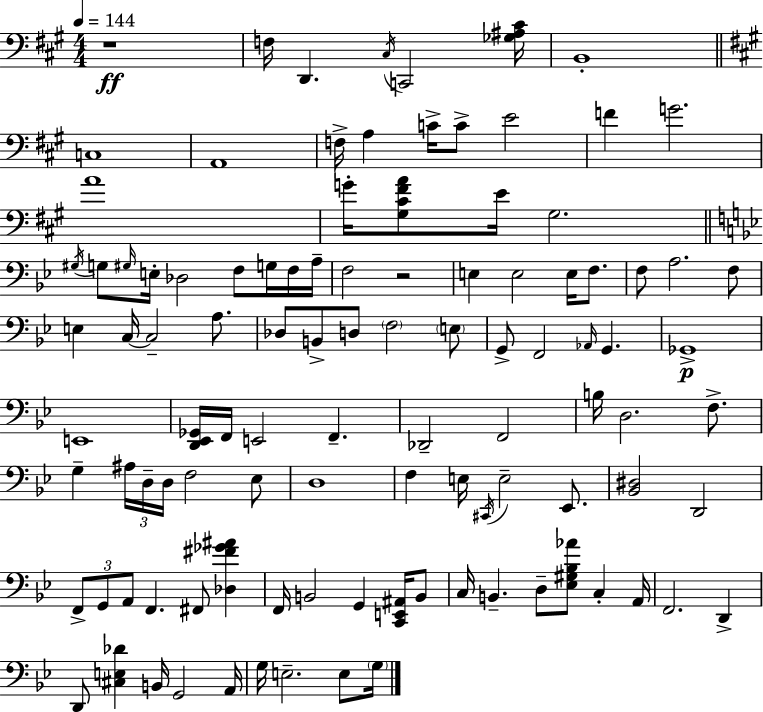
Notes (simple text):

R/w F3/s D2/q. {C#3/s} C2/h [Gb3,A#3,C#4]/s B2/w C3/w A2/w F3/s A3/q C4/s C4/e E4/h F4/q G4/h. A4/w G4/s [G#3,C#4,F#4,A4]/e E4/s G#3/h. {G#3/s} G3/e {G#3/s} E3/s Db3/h F3/e G3/s F3/s A3/s F3/h R/h E3/q E3/h E3/s F3/e. F3/e A3/h. F3/e E3/q C3/s C3/h A3/e. Db3/e B2/e D3/e F3/h E3/e G2/e F2/h {Ab2/s} G2/q. Gb2/w E2/w [D2,Eb2,Gb2]/s F2/s E2/h F2/q. Db2/h F2/h B3/s D3/h. F3/e. G3/q 3(A#3/s D3/s D3/s) F3/h Eb3/e D3/w F3/q E3/s {C#2/s} E3/h Eb2/e. [Bb2,D#3]/h D2/h 3(F2/e G2/e A2/e) F2/q. F#2/e [Db3,F#4,Gb4,A#4]/q F2/s B2/h G2/q [C2,E2,A#2]/s B2/e C3/s B2/q. D3/e [Eb3,G#3,Bb3,Ab4]/e C3/q A2/s F2/h. D2/q D2/e [C#3,E3,Db4]/q B2/s G2/h A2/s G3/s E3/h. E3/e G3/s